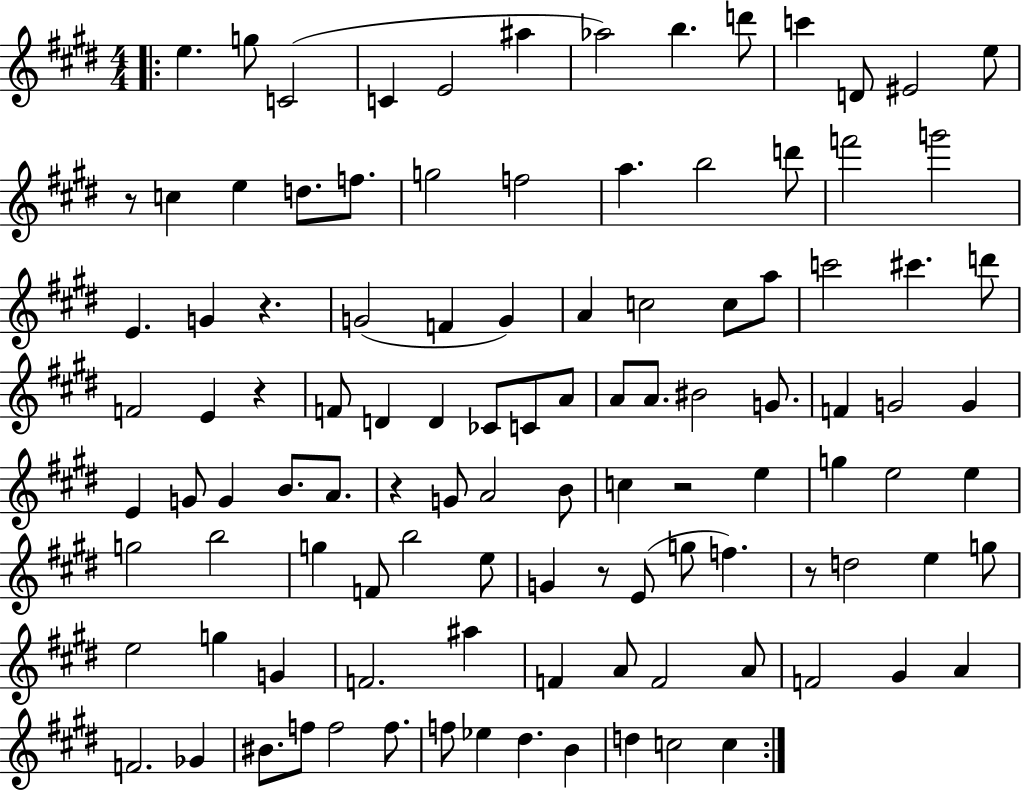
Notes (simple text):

E5/q. G5/e C4/h C4/q E4/h A#5/q Ab5/h B5/q. D6/e C6/q D4/e E#4/h E5/e R/e C5/q E5/q D5/e. F5/e. G5/h F5/h A5/q. B5/h D6/e F6/h G6/h E4/q. G4/q R/q. G4/h F4/q G4/q A4/q C5/h C5/e A5/e C6/h C#6/q. D6/e F4/h E4/q R/q F4/e D4/q D4/q Cb4/e C4/e A4/e A4/e A4/e. B#4/h G4/e. F4/q G4/h G4/q E4/q G4/e G4/q B4/e. A4/e. R/q G4/e A4/h B4/e C5/q R/h E5/q G5/q E5/h E5/q G5/h B5/h G5/q F4/e B5/h E5/e G4/q R/e E4/e G5/e F5/q. R/e D5/h E5/q G5/e E5/h G5/q G4/q F4/h. A#5/q F4/q A4/e F4/h A4/e F4/h G#4/q A4/q F4/h. Gb4/q B#4/e. F5/e F5/h F5/e. F5/e Eb5/q D#5/q. B4/q D5/q C5/h C5/q